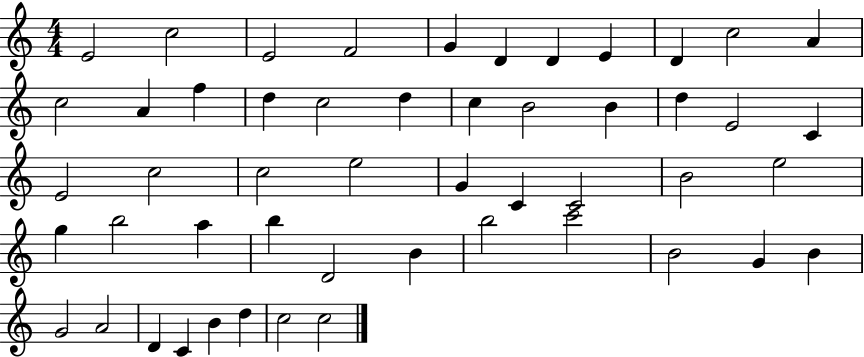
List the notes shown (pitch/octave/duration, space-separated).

E4/h C5/h E4/h F4/h G4/q D4/q D4/q E4/q D4/q C5/h A4/q C5/h A4/q F5/q D5/q C5/h D5/q C5/q B4/h B4/q D5/q E4/h C4/q E4/h C5/h C5/h E5/h G4/q C4/q C4/h B4/h E5/h G5/q B5/h A5/q B5/q D4/h B4/q B5/h C6/h B4/h G4/q B4/q G4/h A4/h D4/q C4/q B4/q D5/q C5/h C5/h